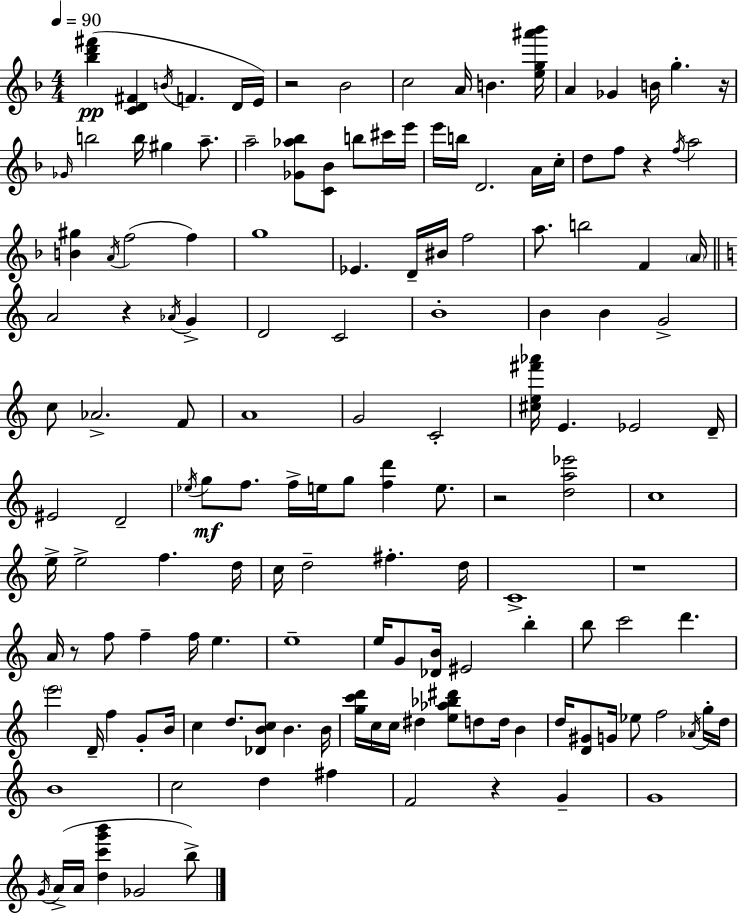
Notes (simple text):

[Bb5,D6,F#6]/q [C4,D4,F#4]/q {B4/s} F4/q. D4/s E4/s R/h Bb4/h C5/h A4/s B4/q. [E5,G5,A#6,Bb6]/s A4/q Gb4/q B4/s G5/q. R/s {Gb4/s} B5/h B5/s G#5/q A5/e. A5/h [Gb4,Ab5,Bb5]/e [C4,Bb4]/e B5/e C#6/s E6/s E6/s B5/s D4/h. A4/s C5/s D5/e F5/e R/q {F5/s} A5/h [B4,G#5]/q {A4/s} F5/h F5/q G5/w Eb4/q. D4/s B#4/s F5/h A5/e. B5/h F4/q A4/s A4/h R/q {Ab4/s} G4/q D4/h C4/h B4/w B4/q B4/q G4/h C5/e Ab4/h. F4/e A4/w G4/h C4/h [C#5,E5,F#6,Ab6]/s E4/q. Eb4/h D4/s E#4/h D4/h {Eb5/s} G5/e F5/e. F5/s E5/s G5/e [F5,D6]/q E5/e. R/h [D5,A5,Eb6]/h C5/w E5/s E5/h F5/q. D5/s C5/s D5/h F#5/q. D5/s C4/w R/w A4/s R/e F5/e F5/q F5/s E5/q. E5/w E5/s G4/e [Db4,B4]/s E#4/h B5/q B5/e C6/h D6/q. E6/h D4/s F5/q G4/e B4/s C5/q D5/e. [Db4,B4,C5]/e B4/q. B4/s [G5,C6,D6]/s C5/s C5/s D#5/q [E5,Ab5,Bb5,D#6]/e D5/e D5/s B4/q D5/s [D4,G#4]/e G4/s Eb5/e F5/h {Ab4/s} G5/s D5/s B4/w C5/h D5/q F#5/q F4/h R/q G4/q G4/w {G4/s} A4/s A4/s [D5,C6,G6,B6]/q Gb4/h B5/e